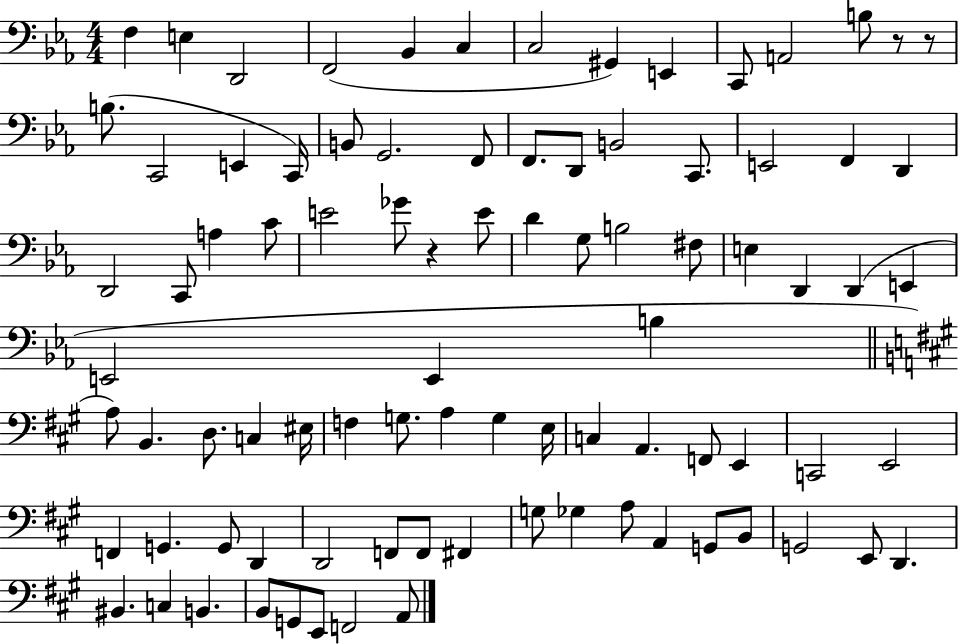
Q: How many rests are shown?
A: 3